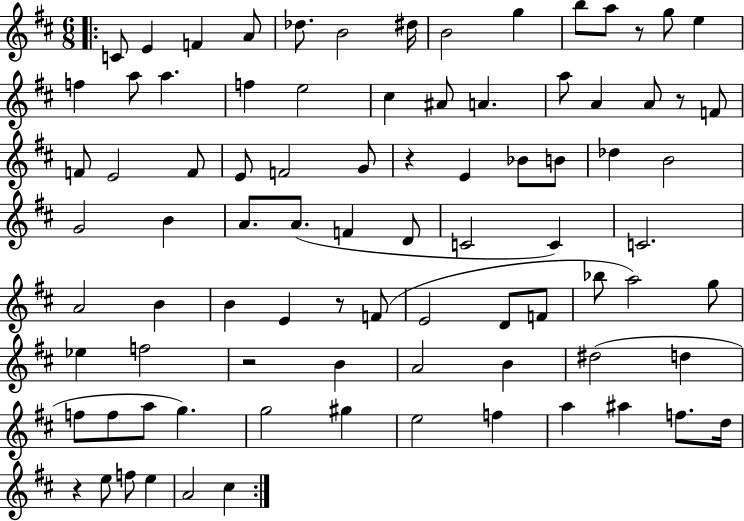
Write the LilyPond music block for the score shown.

{
  \clef treble
  \numericTimeSignature
  \time 6/8
  \key d \major
  \repeat volta 2 { \bar ".|:" c'8 e'4 f'4 a'8 | des''8. b'2 dis''16 | b'2 g''4 | b''8 a''8 r8 g''8 e''4 | \break f''4 a''8 a''4. | f''4 e''2 | cis''4 ais'8 a'4. | a''8 a'4 a'8 r8 f'8 | \break f'8 e'2 f'8 | e'8 f'2 g'8 | r4 e'4 bes'8 b'8 | des''4 b'2 | \break g'2 b'4 | a'8. a'8.( f'4 d'8 | c'2 c'4) | c'2. | \break a'2 b'4 | b'4 e'4 r8 f'8( | e'2 d'8 f'8 | bes''8 a''2) g''8 | \break ees''4 f''2 | r2 b'4 | a'2 b'4 | dis''2( d''4 | \break f''8 f''8 a''8 g''4.) | g''2 gis''4 | e''2 f''4 | a''4 ais''4 f''8. d''16 | \break r4 e''8 f''8 e''4 | a'2 cis''4 | }
}